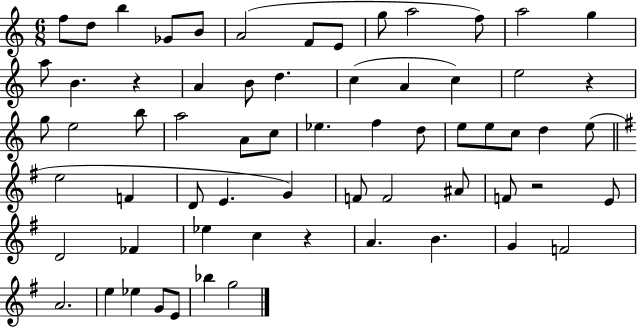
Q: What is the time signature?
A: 6/8